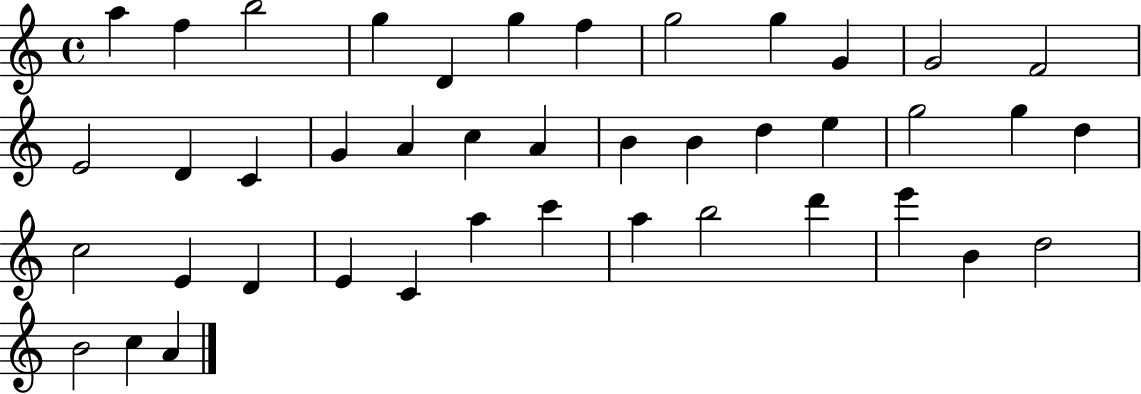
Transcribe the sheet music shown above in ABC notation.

X:1
T:
M:C
L:1/8
K:C
a2 f2 b4 | g2 D2 g2 f2 | g4 g2 G2 | G4 F4 |
E4 D2 C2 | G2 A2 c2 A2 | B2 B2 d2 e2 | g4 g2 d2 |
c4 E2 D2 | E2 C2 a2 c'2 | a2 b4 d'2 | e'2 B2 d4 |
B4 c2 A2 |]